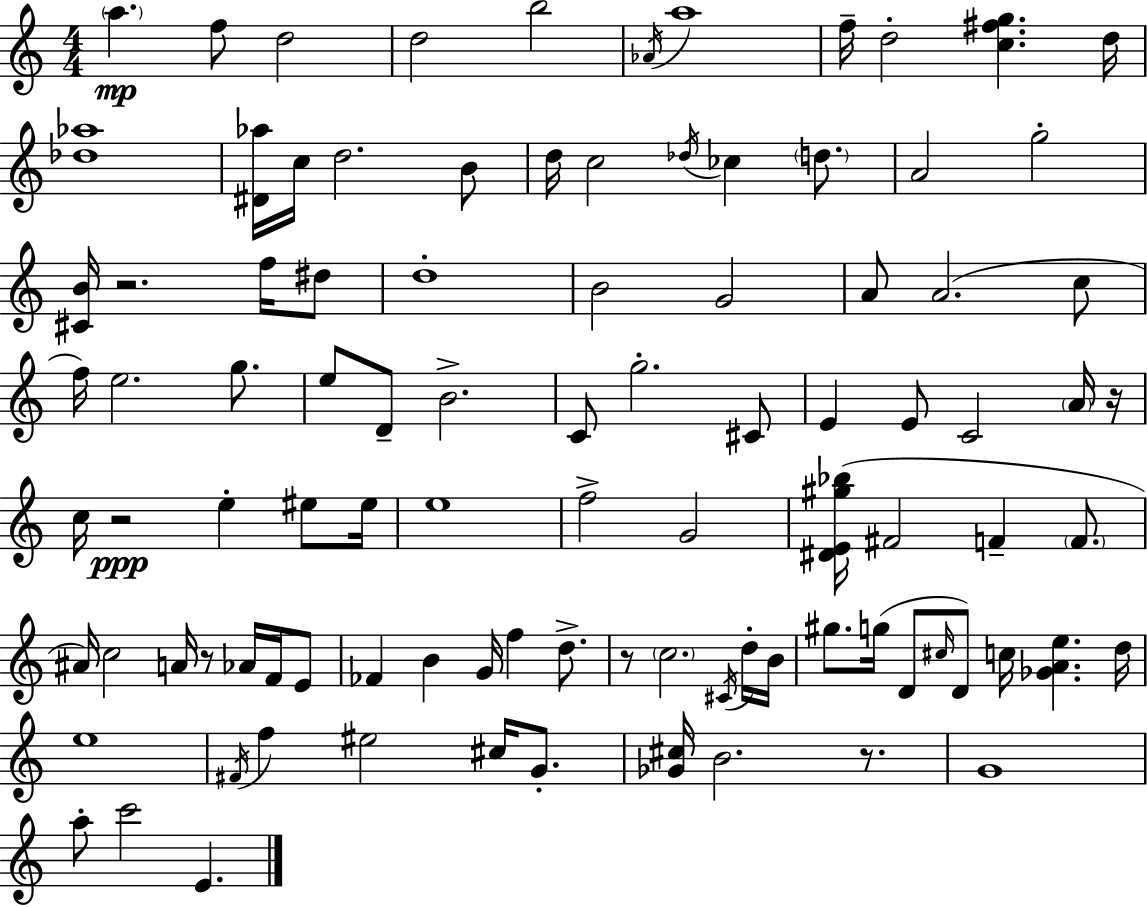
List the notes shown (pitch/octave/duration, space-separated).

A5/q. F5/e D5/h D5/h B5/h {Ab4/s} A5/w F5/s D5/h [C5,F#5,G5]/q. D5/s [Db5,Ab5]/w [D#4,Ab5]/s C5/s D5/h. B4/e D5/s C5/h {Db5/s} Cb5/q D5/e. A4/h G5/h [C#4,B4]/s R/h. F5/s D#5/e D5/w B4/h G4/h A4/e A4/h. C5/e F5/s E5/h. G5/e. E5/e D4/e B4/h. C4/e G5/h. C#4/e E4/q E4/e C4/h A4/s R/s C5/s R/h E5/q E#5/e E#5/s E5/w F5/h G4/h [D#4,E4,G#5,Bb5]/s F#4/h F4/q F4/e. A#4/s C5/h A4/s R/e Ab4/s F4/s E4/e Fb4/q B4/q G4/s F5/q D5/e. R/e C5/h. {C#4/s} D5/s B4/s G#5/e. G5/s D4/e {C#5/s} D4/e C5/s [Gb4,A4,E5]/q. D5/s E5/w {F#4/s} F5/q E#5/h C#5/s G4/e. [Gb4,C#5]/s B4/h. R/e. G4/w A5/e C6/h E4/q.